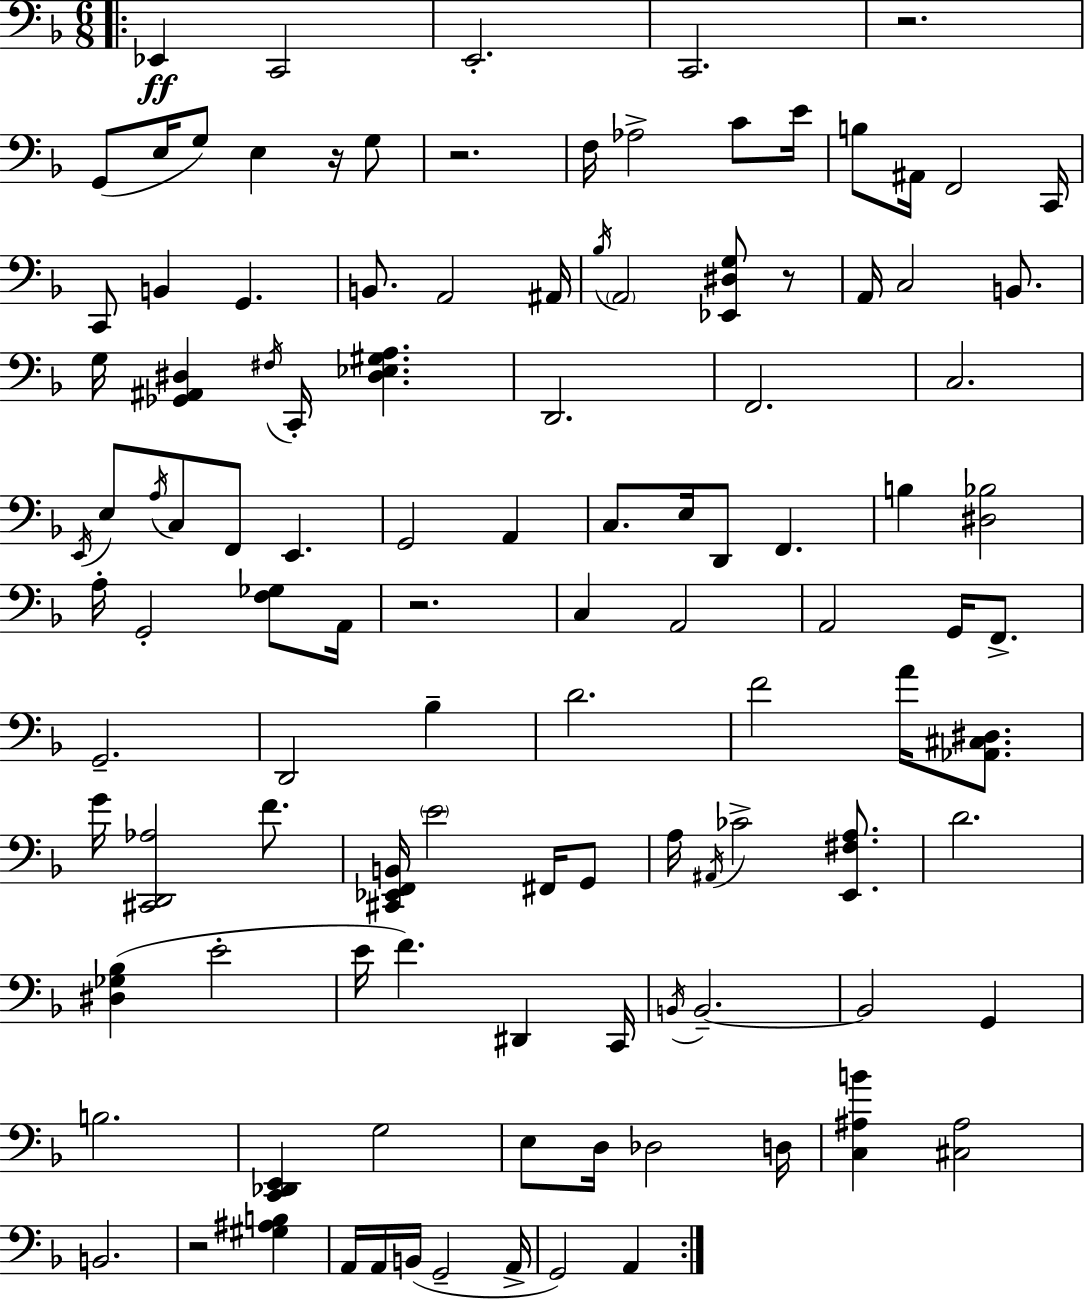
Eb2/q C2/h E2/h. C2/h. R/h. G2/e E3/s G3/e E3/q R/s G3/e R/h. F3/s Ab3/h C4/e E4/s B3/e A#2/s F2/h C2/s C2/e B2/q G2/q. B2/e. A2/h A#2/s {Bb3/s} A2/h [Eb2,D#3,G3]/e R/e A2/s C3/h B2/e. G3/s [Gb2,A#2,D#3]/q {F#3/s} C2/s [D#3,Eb3,G#3,A3]/q. D2/h. F2/h. C3/h. {E2/s} E3/e {A3/s} C3/e F2/e E2/q. G2/h A2/q C3/e. E3/s D2/e F2/q. B3/q [D#3,Bb3]/h A3/s G2/h [F3,Gb3]/e A2/s R/h. C3/q A2/h A2/h G2/s F2/e. G2/h. D2/h Bb3/q D4/h. F4/h A4/s [Ab2,C#3,D#3]/e. G4/s [C#2,D2,Ab3]/h F4/e. [C#2,Eb2,F2,B2]/s E4/h F#2/s G2/e A3/s {A#2/s} Cb4/h [E2,F#3,A3]/e. D4/h. [D#3,Gb3,Bb3]/q E4/h E4/s F4/q. D#2/q C2/s {B2/s} B2/h. B2/h G2/q B3/h. [C2,Db2,E2]/q G3/h E3/e D3/s Db3/h D3/s [C3,A#3,B4]/q [C#3,A#3]/h B2/h. R/h [G#3,A#3,B3]/q A2/s A2/s B2/s G2/h A2/s G2/h A2/q